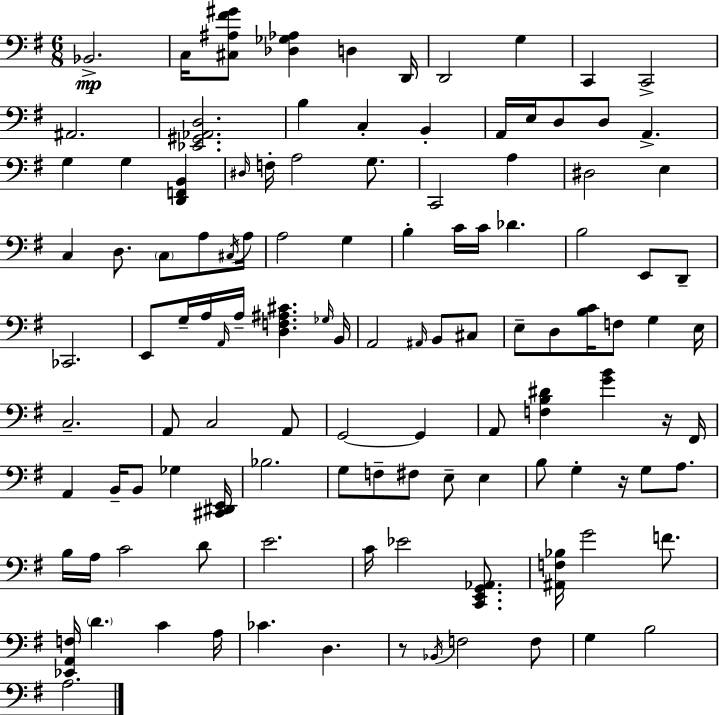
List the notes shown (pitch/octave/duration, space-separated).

Bb2/h. C3/s [C#3,A#3,F#4,G#4]/e [Db3,Gb3,Ab3]/q D3/q D2/s D2/h G3/q C2/q C2/h A#2/h. [Eb2,G#2,Ab2,D3]/h. B3/q C3/q B2/q A2/s E3/s D3/e D3/e A2/q. G3/q G3/q [D2,F2,B2]/q {D#3/s} F3/s A3/h G3/e. C2/h A3/q D#3/h E3/q C3/q D3/e. C3/e A3/e {C#3/s} A3/s A3/h G3/q B3/q C4/s C4/s Db4/q. B3/h E2/e D2/e Cb2/h. E2/e G3/s A3/s {A2/s} A3/s [D3,F3,A#3,C#4]/q. {Gb3/s} B2/s A2/h {A#2/s} B2/e C#3/e E3/e D3/e [B3,C4]/s F3/e G3/q E3/s C3/h. A2/e C3/h A2/e G2/h G2/q A2/e [F3,B3,D#4]/q [G4,B4]/q R/s F#2/s A2/q B2/s B2/e Gb3/q [C#2,D#2,E2]/s Bb3/h. G3/e F3/e F#3/e E3/e E3/q B3/e G3/q R/s G3/e A3/e. B3/s A3/s C4/h D4/e E4/h. C4/s Eb4/h [C2,E2,G2,Ab2]/e. [A#2,F3,Bb3]/s G4/h F4/e. [Eb2,A2,F3]/s D4/q. C4/q A3/s Cb4/q. D3/q. R/e {Bb2/s} F3/h F3/e G3/q B3/h A3/h.